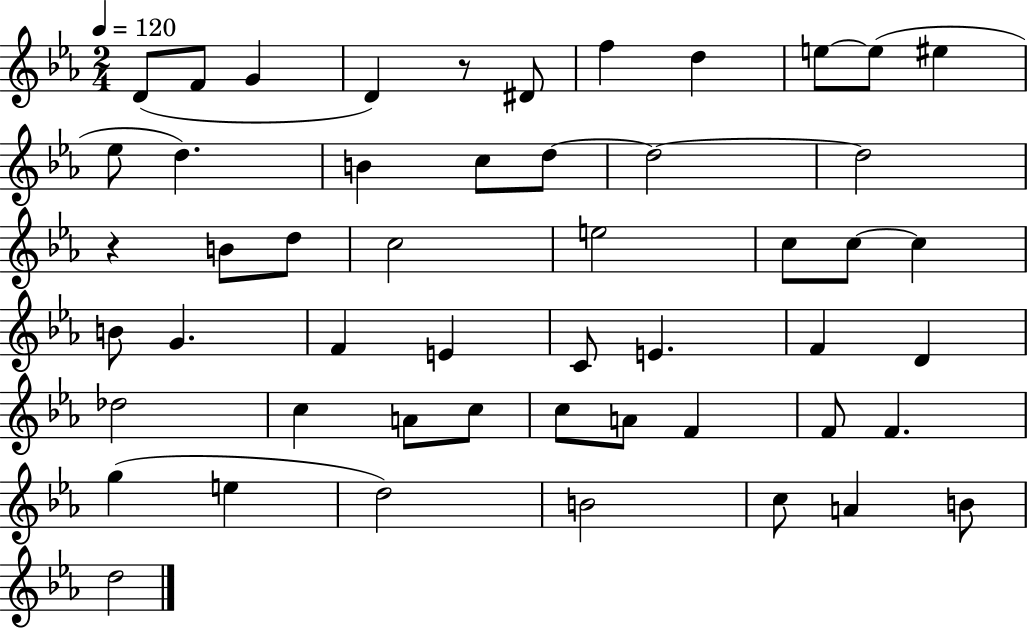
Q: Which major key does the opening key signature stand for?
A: Eb major